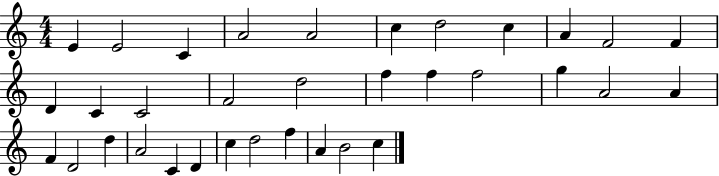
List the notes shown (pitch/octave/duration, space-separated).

E4/q E4/h C4/q A4/h A4/h C5/q D5/h C5/q A4/q F4/h F4/q D4/q C4/q C4/h F4/h D5/h F5/q F5/q F5/h G5/q A4/h A4/q F4/q D4/h D5/q A4/h C4/q D4/q C5/q D5/h F5/q A4/q B4/h C5/q